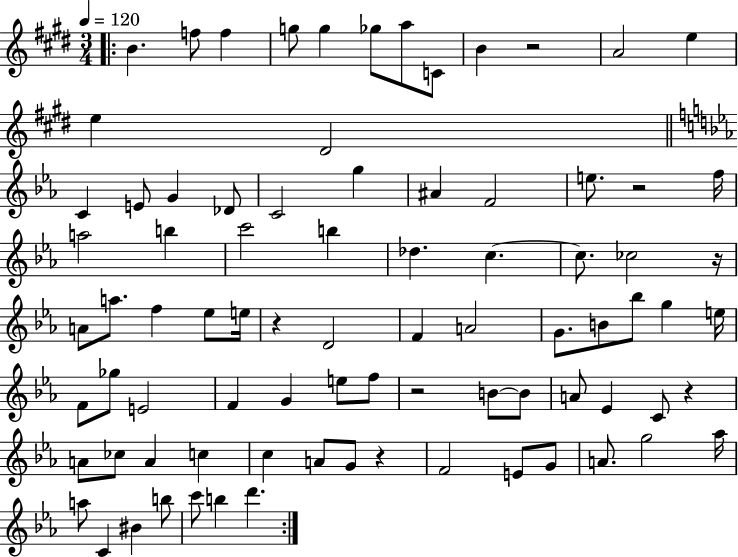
X:1
T:
M:3/4
L:1/8
Q:1/4=120
K:E
|: B3 =f =f2 | =g =g2 _g a =C | B2 z4 | A4 e2 |
e2 D4 ||
K:Cm
C2 =E G2 _D | C4 g2 | ^A2 F4 | =e3/2 z4 f/2 |
=a4 =b2 | c'4 =b2 | _d3 c3- | c3/2 _c4 z/2 |
=A =a3/2 f2 e =e/2 | z2 D4 | F2 =A4 | G3/2 =B _b g2 =e/2 |
F _g =E4 | F2 G2 =e f | z4 =B- =B | =A E2 C z2 |
=A _c =A2 =c2 | c2 =A G z2 | F4 =E G | =A3/2 g4 _a/2 |
=a C2 ^B2 =b | c' =b2 d'3 :|